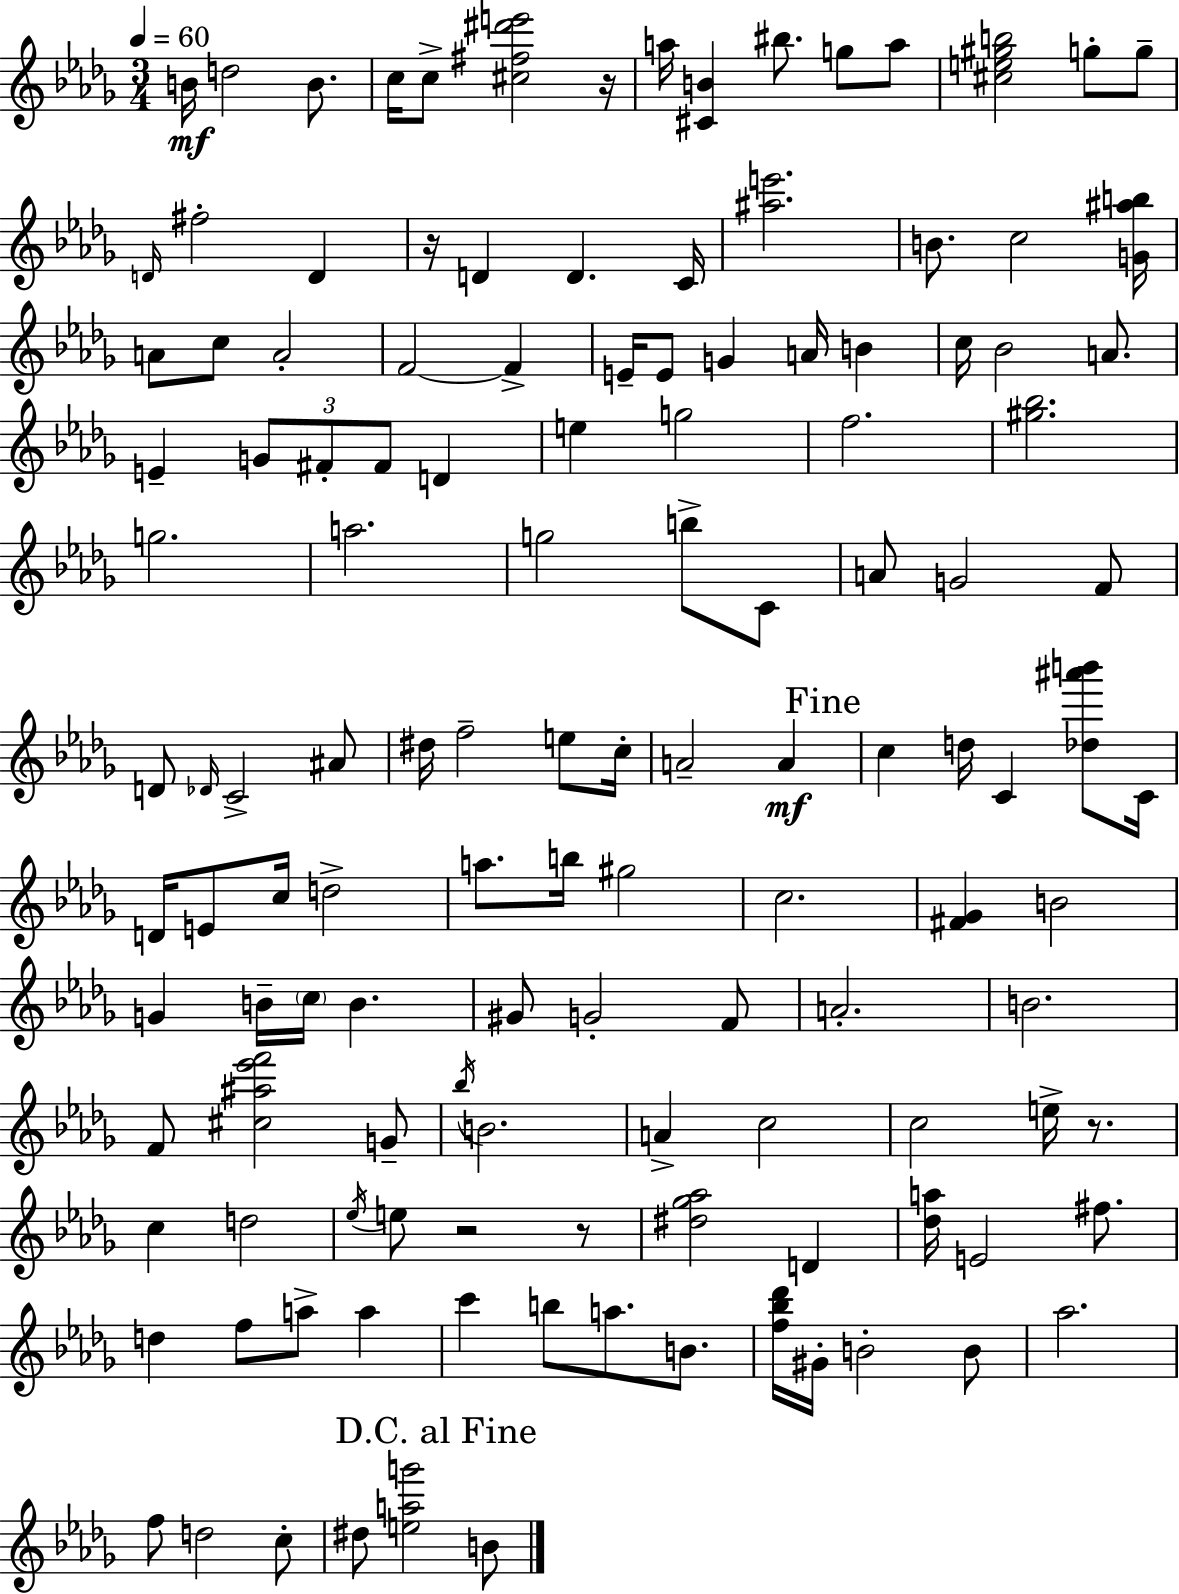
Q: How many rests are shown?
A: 5